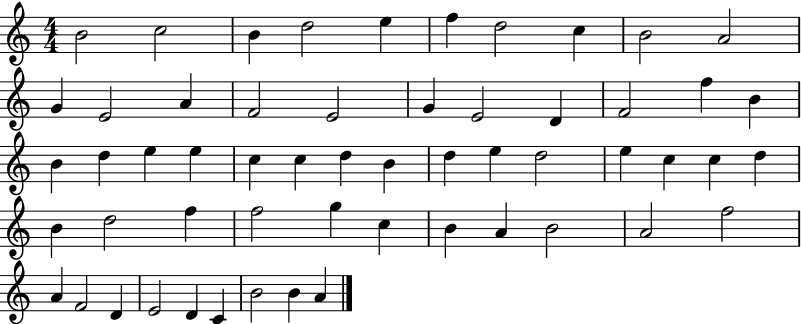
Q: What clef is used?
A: treble